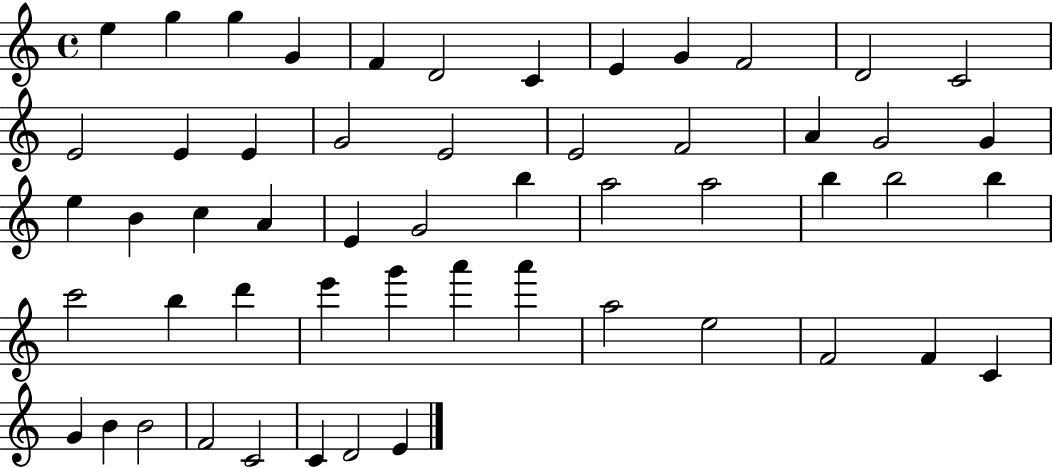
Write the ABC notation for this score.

X:1
T:
M:C
L:1/8
K:C
e2 g2 g2 G2 | F2 D4 C2 | E2 G2 F4 | D4 C4 |
E4 E2 E2 | G4 E4 | E4 F4 | A2 G4 G2 |
e2 B2 c2 A2 | E2 G4 b2 | a4 a4 | b2 b4 b2 |
c'4 b2 d'2 | e'2 g'2 a'2 a'2 | a4 e4 | F4 F2 C2 |
G2 B2 B4 | F4 C4 | C2 D4 E2 |]